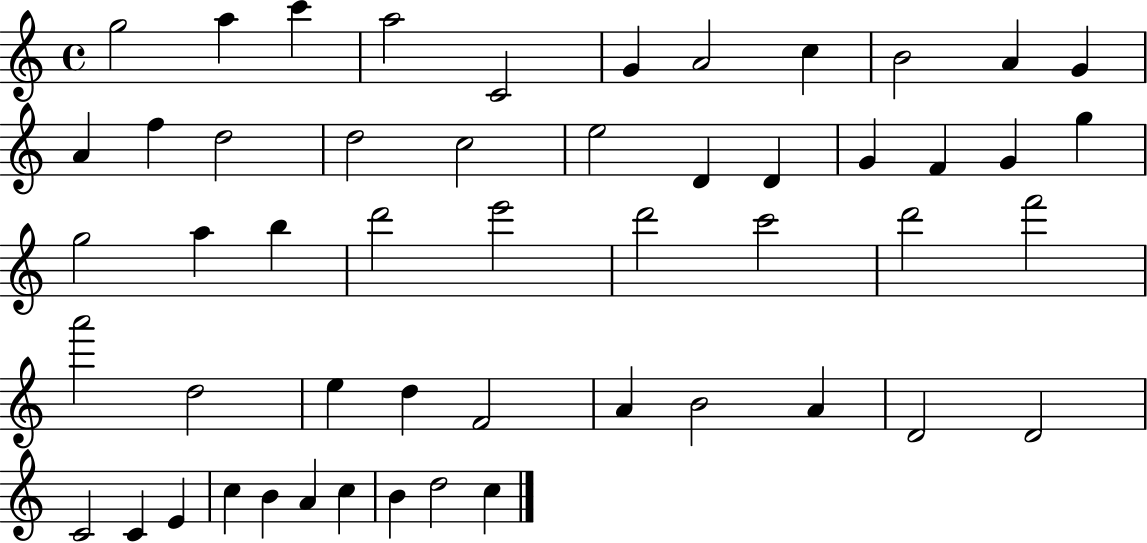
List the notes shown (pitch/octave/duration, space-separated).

G5/h A5/q C6/q A5/h C4/h G4/q A4/h C5/q B4/h A4/q G4/q A4/q F5/q D5/h D5/h C5/h E5/h D4/q D4/q G4/q F4/q G4/q G5/q G5/h A5/q B5/q D6/h E6/h D6/h C6/h D6/h F6/h A6/h D5/h E5/q D5/q F4/h A4/q B4/h A4/q D4/h D4/h C4/h C4/q E4/q C5/q B4/q A4/q C5/q B4/q D5/h C5/q